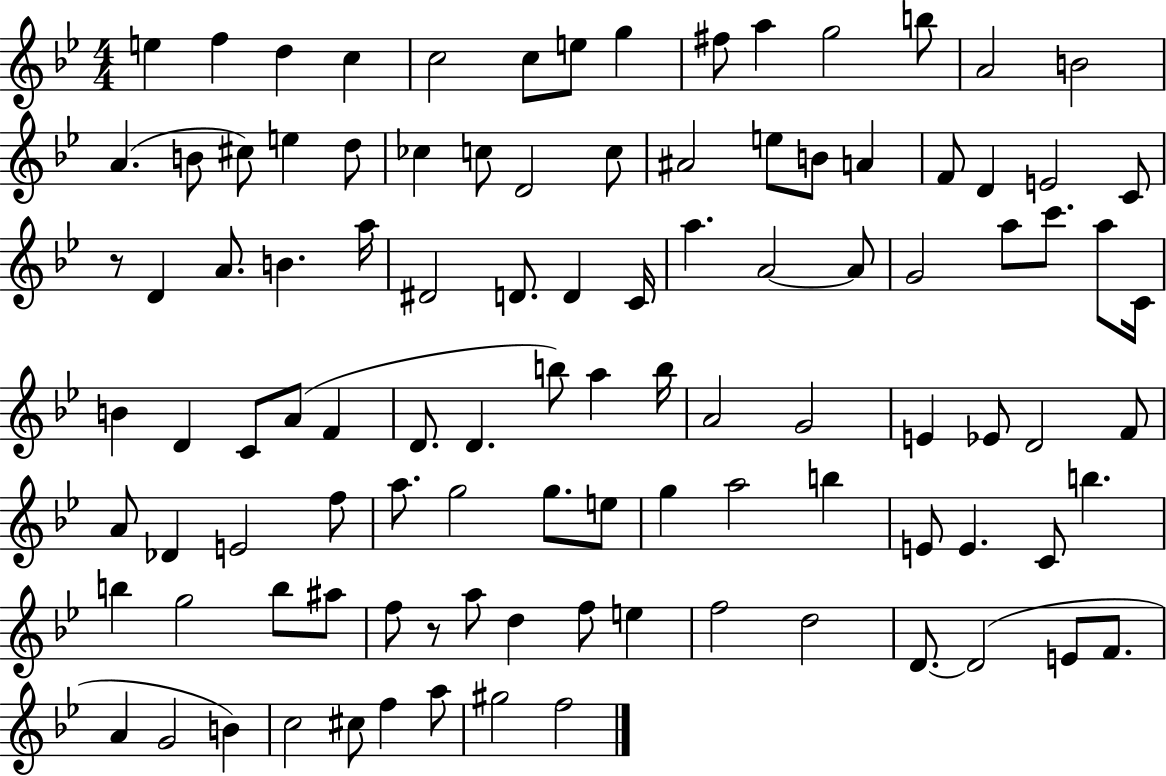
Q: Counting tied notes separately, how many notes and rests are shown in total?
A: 104